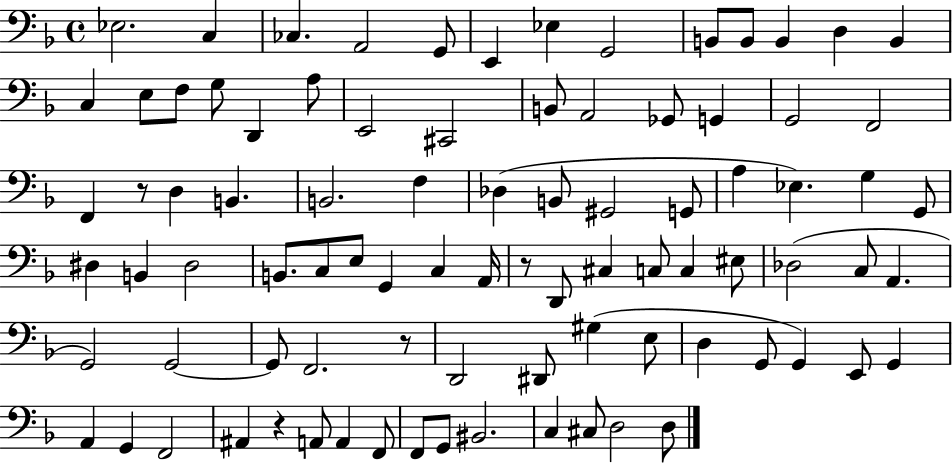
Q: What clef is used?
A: bass